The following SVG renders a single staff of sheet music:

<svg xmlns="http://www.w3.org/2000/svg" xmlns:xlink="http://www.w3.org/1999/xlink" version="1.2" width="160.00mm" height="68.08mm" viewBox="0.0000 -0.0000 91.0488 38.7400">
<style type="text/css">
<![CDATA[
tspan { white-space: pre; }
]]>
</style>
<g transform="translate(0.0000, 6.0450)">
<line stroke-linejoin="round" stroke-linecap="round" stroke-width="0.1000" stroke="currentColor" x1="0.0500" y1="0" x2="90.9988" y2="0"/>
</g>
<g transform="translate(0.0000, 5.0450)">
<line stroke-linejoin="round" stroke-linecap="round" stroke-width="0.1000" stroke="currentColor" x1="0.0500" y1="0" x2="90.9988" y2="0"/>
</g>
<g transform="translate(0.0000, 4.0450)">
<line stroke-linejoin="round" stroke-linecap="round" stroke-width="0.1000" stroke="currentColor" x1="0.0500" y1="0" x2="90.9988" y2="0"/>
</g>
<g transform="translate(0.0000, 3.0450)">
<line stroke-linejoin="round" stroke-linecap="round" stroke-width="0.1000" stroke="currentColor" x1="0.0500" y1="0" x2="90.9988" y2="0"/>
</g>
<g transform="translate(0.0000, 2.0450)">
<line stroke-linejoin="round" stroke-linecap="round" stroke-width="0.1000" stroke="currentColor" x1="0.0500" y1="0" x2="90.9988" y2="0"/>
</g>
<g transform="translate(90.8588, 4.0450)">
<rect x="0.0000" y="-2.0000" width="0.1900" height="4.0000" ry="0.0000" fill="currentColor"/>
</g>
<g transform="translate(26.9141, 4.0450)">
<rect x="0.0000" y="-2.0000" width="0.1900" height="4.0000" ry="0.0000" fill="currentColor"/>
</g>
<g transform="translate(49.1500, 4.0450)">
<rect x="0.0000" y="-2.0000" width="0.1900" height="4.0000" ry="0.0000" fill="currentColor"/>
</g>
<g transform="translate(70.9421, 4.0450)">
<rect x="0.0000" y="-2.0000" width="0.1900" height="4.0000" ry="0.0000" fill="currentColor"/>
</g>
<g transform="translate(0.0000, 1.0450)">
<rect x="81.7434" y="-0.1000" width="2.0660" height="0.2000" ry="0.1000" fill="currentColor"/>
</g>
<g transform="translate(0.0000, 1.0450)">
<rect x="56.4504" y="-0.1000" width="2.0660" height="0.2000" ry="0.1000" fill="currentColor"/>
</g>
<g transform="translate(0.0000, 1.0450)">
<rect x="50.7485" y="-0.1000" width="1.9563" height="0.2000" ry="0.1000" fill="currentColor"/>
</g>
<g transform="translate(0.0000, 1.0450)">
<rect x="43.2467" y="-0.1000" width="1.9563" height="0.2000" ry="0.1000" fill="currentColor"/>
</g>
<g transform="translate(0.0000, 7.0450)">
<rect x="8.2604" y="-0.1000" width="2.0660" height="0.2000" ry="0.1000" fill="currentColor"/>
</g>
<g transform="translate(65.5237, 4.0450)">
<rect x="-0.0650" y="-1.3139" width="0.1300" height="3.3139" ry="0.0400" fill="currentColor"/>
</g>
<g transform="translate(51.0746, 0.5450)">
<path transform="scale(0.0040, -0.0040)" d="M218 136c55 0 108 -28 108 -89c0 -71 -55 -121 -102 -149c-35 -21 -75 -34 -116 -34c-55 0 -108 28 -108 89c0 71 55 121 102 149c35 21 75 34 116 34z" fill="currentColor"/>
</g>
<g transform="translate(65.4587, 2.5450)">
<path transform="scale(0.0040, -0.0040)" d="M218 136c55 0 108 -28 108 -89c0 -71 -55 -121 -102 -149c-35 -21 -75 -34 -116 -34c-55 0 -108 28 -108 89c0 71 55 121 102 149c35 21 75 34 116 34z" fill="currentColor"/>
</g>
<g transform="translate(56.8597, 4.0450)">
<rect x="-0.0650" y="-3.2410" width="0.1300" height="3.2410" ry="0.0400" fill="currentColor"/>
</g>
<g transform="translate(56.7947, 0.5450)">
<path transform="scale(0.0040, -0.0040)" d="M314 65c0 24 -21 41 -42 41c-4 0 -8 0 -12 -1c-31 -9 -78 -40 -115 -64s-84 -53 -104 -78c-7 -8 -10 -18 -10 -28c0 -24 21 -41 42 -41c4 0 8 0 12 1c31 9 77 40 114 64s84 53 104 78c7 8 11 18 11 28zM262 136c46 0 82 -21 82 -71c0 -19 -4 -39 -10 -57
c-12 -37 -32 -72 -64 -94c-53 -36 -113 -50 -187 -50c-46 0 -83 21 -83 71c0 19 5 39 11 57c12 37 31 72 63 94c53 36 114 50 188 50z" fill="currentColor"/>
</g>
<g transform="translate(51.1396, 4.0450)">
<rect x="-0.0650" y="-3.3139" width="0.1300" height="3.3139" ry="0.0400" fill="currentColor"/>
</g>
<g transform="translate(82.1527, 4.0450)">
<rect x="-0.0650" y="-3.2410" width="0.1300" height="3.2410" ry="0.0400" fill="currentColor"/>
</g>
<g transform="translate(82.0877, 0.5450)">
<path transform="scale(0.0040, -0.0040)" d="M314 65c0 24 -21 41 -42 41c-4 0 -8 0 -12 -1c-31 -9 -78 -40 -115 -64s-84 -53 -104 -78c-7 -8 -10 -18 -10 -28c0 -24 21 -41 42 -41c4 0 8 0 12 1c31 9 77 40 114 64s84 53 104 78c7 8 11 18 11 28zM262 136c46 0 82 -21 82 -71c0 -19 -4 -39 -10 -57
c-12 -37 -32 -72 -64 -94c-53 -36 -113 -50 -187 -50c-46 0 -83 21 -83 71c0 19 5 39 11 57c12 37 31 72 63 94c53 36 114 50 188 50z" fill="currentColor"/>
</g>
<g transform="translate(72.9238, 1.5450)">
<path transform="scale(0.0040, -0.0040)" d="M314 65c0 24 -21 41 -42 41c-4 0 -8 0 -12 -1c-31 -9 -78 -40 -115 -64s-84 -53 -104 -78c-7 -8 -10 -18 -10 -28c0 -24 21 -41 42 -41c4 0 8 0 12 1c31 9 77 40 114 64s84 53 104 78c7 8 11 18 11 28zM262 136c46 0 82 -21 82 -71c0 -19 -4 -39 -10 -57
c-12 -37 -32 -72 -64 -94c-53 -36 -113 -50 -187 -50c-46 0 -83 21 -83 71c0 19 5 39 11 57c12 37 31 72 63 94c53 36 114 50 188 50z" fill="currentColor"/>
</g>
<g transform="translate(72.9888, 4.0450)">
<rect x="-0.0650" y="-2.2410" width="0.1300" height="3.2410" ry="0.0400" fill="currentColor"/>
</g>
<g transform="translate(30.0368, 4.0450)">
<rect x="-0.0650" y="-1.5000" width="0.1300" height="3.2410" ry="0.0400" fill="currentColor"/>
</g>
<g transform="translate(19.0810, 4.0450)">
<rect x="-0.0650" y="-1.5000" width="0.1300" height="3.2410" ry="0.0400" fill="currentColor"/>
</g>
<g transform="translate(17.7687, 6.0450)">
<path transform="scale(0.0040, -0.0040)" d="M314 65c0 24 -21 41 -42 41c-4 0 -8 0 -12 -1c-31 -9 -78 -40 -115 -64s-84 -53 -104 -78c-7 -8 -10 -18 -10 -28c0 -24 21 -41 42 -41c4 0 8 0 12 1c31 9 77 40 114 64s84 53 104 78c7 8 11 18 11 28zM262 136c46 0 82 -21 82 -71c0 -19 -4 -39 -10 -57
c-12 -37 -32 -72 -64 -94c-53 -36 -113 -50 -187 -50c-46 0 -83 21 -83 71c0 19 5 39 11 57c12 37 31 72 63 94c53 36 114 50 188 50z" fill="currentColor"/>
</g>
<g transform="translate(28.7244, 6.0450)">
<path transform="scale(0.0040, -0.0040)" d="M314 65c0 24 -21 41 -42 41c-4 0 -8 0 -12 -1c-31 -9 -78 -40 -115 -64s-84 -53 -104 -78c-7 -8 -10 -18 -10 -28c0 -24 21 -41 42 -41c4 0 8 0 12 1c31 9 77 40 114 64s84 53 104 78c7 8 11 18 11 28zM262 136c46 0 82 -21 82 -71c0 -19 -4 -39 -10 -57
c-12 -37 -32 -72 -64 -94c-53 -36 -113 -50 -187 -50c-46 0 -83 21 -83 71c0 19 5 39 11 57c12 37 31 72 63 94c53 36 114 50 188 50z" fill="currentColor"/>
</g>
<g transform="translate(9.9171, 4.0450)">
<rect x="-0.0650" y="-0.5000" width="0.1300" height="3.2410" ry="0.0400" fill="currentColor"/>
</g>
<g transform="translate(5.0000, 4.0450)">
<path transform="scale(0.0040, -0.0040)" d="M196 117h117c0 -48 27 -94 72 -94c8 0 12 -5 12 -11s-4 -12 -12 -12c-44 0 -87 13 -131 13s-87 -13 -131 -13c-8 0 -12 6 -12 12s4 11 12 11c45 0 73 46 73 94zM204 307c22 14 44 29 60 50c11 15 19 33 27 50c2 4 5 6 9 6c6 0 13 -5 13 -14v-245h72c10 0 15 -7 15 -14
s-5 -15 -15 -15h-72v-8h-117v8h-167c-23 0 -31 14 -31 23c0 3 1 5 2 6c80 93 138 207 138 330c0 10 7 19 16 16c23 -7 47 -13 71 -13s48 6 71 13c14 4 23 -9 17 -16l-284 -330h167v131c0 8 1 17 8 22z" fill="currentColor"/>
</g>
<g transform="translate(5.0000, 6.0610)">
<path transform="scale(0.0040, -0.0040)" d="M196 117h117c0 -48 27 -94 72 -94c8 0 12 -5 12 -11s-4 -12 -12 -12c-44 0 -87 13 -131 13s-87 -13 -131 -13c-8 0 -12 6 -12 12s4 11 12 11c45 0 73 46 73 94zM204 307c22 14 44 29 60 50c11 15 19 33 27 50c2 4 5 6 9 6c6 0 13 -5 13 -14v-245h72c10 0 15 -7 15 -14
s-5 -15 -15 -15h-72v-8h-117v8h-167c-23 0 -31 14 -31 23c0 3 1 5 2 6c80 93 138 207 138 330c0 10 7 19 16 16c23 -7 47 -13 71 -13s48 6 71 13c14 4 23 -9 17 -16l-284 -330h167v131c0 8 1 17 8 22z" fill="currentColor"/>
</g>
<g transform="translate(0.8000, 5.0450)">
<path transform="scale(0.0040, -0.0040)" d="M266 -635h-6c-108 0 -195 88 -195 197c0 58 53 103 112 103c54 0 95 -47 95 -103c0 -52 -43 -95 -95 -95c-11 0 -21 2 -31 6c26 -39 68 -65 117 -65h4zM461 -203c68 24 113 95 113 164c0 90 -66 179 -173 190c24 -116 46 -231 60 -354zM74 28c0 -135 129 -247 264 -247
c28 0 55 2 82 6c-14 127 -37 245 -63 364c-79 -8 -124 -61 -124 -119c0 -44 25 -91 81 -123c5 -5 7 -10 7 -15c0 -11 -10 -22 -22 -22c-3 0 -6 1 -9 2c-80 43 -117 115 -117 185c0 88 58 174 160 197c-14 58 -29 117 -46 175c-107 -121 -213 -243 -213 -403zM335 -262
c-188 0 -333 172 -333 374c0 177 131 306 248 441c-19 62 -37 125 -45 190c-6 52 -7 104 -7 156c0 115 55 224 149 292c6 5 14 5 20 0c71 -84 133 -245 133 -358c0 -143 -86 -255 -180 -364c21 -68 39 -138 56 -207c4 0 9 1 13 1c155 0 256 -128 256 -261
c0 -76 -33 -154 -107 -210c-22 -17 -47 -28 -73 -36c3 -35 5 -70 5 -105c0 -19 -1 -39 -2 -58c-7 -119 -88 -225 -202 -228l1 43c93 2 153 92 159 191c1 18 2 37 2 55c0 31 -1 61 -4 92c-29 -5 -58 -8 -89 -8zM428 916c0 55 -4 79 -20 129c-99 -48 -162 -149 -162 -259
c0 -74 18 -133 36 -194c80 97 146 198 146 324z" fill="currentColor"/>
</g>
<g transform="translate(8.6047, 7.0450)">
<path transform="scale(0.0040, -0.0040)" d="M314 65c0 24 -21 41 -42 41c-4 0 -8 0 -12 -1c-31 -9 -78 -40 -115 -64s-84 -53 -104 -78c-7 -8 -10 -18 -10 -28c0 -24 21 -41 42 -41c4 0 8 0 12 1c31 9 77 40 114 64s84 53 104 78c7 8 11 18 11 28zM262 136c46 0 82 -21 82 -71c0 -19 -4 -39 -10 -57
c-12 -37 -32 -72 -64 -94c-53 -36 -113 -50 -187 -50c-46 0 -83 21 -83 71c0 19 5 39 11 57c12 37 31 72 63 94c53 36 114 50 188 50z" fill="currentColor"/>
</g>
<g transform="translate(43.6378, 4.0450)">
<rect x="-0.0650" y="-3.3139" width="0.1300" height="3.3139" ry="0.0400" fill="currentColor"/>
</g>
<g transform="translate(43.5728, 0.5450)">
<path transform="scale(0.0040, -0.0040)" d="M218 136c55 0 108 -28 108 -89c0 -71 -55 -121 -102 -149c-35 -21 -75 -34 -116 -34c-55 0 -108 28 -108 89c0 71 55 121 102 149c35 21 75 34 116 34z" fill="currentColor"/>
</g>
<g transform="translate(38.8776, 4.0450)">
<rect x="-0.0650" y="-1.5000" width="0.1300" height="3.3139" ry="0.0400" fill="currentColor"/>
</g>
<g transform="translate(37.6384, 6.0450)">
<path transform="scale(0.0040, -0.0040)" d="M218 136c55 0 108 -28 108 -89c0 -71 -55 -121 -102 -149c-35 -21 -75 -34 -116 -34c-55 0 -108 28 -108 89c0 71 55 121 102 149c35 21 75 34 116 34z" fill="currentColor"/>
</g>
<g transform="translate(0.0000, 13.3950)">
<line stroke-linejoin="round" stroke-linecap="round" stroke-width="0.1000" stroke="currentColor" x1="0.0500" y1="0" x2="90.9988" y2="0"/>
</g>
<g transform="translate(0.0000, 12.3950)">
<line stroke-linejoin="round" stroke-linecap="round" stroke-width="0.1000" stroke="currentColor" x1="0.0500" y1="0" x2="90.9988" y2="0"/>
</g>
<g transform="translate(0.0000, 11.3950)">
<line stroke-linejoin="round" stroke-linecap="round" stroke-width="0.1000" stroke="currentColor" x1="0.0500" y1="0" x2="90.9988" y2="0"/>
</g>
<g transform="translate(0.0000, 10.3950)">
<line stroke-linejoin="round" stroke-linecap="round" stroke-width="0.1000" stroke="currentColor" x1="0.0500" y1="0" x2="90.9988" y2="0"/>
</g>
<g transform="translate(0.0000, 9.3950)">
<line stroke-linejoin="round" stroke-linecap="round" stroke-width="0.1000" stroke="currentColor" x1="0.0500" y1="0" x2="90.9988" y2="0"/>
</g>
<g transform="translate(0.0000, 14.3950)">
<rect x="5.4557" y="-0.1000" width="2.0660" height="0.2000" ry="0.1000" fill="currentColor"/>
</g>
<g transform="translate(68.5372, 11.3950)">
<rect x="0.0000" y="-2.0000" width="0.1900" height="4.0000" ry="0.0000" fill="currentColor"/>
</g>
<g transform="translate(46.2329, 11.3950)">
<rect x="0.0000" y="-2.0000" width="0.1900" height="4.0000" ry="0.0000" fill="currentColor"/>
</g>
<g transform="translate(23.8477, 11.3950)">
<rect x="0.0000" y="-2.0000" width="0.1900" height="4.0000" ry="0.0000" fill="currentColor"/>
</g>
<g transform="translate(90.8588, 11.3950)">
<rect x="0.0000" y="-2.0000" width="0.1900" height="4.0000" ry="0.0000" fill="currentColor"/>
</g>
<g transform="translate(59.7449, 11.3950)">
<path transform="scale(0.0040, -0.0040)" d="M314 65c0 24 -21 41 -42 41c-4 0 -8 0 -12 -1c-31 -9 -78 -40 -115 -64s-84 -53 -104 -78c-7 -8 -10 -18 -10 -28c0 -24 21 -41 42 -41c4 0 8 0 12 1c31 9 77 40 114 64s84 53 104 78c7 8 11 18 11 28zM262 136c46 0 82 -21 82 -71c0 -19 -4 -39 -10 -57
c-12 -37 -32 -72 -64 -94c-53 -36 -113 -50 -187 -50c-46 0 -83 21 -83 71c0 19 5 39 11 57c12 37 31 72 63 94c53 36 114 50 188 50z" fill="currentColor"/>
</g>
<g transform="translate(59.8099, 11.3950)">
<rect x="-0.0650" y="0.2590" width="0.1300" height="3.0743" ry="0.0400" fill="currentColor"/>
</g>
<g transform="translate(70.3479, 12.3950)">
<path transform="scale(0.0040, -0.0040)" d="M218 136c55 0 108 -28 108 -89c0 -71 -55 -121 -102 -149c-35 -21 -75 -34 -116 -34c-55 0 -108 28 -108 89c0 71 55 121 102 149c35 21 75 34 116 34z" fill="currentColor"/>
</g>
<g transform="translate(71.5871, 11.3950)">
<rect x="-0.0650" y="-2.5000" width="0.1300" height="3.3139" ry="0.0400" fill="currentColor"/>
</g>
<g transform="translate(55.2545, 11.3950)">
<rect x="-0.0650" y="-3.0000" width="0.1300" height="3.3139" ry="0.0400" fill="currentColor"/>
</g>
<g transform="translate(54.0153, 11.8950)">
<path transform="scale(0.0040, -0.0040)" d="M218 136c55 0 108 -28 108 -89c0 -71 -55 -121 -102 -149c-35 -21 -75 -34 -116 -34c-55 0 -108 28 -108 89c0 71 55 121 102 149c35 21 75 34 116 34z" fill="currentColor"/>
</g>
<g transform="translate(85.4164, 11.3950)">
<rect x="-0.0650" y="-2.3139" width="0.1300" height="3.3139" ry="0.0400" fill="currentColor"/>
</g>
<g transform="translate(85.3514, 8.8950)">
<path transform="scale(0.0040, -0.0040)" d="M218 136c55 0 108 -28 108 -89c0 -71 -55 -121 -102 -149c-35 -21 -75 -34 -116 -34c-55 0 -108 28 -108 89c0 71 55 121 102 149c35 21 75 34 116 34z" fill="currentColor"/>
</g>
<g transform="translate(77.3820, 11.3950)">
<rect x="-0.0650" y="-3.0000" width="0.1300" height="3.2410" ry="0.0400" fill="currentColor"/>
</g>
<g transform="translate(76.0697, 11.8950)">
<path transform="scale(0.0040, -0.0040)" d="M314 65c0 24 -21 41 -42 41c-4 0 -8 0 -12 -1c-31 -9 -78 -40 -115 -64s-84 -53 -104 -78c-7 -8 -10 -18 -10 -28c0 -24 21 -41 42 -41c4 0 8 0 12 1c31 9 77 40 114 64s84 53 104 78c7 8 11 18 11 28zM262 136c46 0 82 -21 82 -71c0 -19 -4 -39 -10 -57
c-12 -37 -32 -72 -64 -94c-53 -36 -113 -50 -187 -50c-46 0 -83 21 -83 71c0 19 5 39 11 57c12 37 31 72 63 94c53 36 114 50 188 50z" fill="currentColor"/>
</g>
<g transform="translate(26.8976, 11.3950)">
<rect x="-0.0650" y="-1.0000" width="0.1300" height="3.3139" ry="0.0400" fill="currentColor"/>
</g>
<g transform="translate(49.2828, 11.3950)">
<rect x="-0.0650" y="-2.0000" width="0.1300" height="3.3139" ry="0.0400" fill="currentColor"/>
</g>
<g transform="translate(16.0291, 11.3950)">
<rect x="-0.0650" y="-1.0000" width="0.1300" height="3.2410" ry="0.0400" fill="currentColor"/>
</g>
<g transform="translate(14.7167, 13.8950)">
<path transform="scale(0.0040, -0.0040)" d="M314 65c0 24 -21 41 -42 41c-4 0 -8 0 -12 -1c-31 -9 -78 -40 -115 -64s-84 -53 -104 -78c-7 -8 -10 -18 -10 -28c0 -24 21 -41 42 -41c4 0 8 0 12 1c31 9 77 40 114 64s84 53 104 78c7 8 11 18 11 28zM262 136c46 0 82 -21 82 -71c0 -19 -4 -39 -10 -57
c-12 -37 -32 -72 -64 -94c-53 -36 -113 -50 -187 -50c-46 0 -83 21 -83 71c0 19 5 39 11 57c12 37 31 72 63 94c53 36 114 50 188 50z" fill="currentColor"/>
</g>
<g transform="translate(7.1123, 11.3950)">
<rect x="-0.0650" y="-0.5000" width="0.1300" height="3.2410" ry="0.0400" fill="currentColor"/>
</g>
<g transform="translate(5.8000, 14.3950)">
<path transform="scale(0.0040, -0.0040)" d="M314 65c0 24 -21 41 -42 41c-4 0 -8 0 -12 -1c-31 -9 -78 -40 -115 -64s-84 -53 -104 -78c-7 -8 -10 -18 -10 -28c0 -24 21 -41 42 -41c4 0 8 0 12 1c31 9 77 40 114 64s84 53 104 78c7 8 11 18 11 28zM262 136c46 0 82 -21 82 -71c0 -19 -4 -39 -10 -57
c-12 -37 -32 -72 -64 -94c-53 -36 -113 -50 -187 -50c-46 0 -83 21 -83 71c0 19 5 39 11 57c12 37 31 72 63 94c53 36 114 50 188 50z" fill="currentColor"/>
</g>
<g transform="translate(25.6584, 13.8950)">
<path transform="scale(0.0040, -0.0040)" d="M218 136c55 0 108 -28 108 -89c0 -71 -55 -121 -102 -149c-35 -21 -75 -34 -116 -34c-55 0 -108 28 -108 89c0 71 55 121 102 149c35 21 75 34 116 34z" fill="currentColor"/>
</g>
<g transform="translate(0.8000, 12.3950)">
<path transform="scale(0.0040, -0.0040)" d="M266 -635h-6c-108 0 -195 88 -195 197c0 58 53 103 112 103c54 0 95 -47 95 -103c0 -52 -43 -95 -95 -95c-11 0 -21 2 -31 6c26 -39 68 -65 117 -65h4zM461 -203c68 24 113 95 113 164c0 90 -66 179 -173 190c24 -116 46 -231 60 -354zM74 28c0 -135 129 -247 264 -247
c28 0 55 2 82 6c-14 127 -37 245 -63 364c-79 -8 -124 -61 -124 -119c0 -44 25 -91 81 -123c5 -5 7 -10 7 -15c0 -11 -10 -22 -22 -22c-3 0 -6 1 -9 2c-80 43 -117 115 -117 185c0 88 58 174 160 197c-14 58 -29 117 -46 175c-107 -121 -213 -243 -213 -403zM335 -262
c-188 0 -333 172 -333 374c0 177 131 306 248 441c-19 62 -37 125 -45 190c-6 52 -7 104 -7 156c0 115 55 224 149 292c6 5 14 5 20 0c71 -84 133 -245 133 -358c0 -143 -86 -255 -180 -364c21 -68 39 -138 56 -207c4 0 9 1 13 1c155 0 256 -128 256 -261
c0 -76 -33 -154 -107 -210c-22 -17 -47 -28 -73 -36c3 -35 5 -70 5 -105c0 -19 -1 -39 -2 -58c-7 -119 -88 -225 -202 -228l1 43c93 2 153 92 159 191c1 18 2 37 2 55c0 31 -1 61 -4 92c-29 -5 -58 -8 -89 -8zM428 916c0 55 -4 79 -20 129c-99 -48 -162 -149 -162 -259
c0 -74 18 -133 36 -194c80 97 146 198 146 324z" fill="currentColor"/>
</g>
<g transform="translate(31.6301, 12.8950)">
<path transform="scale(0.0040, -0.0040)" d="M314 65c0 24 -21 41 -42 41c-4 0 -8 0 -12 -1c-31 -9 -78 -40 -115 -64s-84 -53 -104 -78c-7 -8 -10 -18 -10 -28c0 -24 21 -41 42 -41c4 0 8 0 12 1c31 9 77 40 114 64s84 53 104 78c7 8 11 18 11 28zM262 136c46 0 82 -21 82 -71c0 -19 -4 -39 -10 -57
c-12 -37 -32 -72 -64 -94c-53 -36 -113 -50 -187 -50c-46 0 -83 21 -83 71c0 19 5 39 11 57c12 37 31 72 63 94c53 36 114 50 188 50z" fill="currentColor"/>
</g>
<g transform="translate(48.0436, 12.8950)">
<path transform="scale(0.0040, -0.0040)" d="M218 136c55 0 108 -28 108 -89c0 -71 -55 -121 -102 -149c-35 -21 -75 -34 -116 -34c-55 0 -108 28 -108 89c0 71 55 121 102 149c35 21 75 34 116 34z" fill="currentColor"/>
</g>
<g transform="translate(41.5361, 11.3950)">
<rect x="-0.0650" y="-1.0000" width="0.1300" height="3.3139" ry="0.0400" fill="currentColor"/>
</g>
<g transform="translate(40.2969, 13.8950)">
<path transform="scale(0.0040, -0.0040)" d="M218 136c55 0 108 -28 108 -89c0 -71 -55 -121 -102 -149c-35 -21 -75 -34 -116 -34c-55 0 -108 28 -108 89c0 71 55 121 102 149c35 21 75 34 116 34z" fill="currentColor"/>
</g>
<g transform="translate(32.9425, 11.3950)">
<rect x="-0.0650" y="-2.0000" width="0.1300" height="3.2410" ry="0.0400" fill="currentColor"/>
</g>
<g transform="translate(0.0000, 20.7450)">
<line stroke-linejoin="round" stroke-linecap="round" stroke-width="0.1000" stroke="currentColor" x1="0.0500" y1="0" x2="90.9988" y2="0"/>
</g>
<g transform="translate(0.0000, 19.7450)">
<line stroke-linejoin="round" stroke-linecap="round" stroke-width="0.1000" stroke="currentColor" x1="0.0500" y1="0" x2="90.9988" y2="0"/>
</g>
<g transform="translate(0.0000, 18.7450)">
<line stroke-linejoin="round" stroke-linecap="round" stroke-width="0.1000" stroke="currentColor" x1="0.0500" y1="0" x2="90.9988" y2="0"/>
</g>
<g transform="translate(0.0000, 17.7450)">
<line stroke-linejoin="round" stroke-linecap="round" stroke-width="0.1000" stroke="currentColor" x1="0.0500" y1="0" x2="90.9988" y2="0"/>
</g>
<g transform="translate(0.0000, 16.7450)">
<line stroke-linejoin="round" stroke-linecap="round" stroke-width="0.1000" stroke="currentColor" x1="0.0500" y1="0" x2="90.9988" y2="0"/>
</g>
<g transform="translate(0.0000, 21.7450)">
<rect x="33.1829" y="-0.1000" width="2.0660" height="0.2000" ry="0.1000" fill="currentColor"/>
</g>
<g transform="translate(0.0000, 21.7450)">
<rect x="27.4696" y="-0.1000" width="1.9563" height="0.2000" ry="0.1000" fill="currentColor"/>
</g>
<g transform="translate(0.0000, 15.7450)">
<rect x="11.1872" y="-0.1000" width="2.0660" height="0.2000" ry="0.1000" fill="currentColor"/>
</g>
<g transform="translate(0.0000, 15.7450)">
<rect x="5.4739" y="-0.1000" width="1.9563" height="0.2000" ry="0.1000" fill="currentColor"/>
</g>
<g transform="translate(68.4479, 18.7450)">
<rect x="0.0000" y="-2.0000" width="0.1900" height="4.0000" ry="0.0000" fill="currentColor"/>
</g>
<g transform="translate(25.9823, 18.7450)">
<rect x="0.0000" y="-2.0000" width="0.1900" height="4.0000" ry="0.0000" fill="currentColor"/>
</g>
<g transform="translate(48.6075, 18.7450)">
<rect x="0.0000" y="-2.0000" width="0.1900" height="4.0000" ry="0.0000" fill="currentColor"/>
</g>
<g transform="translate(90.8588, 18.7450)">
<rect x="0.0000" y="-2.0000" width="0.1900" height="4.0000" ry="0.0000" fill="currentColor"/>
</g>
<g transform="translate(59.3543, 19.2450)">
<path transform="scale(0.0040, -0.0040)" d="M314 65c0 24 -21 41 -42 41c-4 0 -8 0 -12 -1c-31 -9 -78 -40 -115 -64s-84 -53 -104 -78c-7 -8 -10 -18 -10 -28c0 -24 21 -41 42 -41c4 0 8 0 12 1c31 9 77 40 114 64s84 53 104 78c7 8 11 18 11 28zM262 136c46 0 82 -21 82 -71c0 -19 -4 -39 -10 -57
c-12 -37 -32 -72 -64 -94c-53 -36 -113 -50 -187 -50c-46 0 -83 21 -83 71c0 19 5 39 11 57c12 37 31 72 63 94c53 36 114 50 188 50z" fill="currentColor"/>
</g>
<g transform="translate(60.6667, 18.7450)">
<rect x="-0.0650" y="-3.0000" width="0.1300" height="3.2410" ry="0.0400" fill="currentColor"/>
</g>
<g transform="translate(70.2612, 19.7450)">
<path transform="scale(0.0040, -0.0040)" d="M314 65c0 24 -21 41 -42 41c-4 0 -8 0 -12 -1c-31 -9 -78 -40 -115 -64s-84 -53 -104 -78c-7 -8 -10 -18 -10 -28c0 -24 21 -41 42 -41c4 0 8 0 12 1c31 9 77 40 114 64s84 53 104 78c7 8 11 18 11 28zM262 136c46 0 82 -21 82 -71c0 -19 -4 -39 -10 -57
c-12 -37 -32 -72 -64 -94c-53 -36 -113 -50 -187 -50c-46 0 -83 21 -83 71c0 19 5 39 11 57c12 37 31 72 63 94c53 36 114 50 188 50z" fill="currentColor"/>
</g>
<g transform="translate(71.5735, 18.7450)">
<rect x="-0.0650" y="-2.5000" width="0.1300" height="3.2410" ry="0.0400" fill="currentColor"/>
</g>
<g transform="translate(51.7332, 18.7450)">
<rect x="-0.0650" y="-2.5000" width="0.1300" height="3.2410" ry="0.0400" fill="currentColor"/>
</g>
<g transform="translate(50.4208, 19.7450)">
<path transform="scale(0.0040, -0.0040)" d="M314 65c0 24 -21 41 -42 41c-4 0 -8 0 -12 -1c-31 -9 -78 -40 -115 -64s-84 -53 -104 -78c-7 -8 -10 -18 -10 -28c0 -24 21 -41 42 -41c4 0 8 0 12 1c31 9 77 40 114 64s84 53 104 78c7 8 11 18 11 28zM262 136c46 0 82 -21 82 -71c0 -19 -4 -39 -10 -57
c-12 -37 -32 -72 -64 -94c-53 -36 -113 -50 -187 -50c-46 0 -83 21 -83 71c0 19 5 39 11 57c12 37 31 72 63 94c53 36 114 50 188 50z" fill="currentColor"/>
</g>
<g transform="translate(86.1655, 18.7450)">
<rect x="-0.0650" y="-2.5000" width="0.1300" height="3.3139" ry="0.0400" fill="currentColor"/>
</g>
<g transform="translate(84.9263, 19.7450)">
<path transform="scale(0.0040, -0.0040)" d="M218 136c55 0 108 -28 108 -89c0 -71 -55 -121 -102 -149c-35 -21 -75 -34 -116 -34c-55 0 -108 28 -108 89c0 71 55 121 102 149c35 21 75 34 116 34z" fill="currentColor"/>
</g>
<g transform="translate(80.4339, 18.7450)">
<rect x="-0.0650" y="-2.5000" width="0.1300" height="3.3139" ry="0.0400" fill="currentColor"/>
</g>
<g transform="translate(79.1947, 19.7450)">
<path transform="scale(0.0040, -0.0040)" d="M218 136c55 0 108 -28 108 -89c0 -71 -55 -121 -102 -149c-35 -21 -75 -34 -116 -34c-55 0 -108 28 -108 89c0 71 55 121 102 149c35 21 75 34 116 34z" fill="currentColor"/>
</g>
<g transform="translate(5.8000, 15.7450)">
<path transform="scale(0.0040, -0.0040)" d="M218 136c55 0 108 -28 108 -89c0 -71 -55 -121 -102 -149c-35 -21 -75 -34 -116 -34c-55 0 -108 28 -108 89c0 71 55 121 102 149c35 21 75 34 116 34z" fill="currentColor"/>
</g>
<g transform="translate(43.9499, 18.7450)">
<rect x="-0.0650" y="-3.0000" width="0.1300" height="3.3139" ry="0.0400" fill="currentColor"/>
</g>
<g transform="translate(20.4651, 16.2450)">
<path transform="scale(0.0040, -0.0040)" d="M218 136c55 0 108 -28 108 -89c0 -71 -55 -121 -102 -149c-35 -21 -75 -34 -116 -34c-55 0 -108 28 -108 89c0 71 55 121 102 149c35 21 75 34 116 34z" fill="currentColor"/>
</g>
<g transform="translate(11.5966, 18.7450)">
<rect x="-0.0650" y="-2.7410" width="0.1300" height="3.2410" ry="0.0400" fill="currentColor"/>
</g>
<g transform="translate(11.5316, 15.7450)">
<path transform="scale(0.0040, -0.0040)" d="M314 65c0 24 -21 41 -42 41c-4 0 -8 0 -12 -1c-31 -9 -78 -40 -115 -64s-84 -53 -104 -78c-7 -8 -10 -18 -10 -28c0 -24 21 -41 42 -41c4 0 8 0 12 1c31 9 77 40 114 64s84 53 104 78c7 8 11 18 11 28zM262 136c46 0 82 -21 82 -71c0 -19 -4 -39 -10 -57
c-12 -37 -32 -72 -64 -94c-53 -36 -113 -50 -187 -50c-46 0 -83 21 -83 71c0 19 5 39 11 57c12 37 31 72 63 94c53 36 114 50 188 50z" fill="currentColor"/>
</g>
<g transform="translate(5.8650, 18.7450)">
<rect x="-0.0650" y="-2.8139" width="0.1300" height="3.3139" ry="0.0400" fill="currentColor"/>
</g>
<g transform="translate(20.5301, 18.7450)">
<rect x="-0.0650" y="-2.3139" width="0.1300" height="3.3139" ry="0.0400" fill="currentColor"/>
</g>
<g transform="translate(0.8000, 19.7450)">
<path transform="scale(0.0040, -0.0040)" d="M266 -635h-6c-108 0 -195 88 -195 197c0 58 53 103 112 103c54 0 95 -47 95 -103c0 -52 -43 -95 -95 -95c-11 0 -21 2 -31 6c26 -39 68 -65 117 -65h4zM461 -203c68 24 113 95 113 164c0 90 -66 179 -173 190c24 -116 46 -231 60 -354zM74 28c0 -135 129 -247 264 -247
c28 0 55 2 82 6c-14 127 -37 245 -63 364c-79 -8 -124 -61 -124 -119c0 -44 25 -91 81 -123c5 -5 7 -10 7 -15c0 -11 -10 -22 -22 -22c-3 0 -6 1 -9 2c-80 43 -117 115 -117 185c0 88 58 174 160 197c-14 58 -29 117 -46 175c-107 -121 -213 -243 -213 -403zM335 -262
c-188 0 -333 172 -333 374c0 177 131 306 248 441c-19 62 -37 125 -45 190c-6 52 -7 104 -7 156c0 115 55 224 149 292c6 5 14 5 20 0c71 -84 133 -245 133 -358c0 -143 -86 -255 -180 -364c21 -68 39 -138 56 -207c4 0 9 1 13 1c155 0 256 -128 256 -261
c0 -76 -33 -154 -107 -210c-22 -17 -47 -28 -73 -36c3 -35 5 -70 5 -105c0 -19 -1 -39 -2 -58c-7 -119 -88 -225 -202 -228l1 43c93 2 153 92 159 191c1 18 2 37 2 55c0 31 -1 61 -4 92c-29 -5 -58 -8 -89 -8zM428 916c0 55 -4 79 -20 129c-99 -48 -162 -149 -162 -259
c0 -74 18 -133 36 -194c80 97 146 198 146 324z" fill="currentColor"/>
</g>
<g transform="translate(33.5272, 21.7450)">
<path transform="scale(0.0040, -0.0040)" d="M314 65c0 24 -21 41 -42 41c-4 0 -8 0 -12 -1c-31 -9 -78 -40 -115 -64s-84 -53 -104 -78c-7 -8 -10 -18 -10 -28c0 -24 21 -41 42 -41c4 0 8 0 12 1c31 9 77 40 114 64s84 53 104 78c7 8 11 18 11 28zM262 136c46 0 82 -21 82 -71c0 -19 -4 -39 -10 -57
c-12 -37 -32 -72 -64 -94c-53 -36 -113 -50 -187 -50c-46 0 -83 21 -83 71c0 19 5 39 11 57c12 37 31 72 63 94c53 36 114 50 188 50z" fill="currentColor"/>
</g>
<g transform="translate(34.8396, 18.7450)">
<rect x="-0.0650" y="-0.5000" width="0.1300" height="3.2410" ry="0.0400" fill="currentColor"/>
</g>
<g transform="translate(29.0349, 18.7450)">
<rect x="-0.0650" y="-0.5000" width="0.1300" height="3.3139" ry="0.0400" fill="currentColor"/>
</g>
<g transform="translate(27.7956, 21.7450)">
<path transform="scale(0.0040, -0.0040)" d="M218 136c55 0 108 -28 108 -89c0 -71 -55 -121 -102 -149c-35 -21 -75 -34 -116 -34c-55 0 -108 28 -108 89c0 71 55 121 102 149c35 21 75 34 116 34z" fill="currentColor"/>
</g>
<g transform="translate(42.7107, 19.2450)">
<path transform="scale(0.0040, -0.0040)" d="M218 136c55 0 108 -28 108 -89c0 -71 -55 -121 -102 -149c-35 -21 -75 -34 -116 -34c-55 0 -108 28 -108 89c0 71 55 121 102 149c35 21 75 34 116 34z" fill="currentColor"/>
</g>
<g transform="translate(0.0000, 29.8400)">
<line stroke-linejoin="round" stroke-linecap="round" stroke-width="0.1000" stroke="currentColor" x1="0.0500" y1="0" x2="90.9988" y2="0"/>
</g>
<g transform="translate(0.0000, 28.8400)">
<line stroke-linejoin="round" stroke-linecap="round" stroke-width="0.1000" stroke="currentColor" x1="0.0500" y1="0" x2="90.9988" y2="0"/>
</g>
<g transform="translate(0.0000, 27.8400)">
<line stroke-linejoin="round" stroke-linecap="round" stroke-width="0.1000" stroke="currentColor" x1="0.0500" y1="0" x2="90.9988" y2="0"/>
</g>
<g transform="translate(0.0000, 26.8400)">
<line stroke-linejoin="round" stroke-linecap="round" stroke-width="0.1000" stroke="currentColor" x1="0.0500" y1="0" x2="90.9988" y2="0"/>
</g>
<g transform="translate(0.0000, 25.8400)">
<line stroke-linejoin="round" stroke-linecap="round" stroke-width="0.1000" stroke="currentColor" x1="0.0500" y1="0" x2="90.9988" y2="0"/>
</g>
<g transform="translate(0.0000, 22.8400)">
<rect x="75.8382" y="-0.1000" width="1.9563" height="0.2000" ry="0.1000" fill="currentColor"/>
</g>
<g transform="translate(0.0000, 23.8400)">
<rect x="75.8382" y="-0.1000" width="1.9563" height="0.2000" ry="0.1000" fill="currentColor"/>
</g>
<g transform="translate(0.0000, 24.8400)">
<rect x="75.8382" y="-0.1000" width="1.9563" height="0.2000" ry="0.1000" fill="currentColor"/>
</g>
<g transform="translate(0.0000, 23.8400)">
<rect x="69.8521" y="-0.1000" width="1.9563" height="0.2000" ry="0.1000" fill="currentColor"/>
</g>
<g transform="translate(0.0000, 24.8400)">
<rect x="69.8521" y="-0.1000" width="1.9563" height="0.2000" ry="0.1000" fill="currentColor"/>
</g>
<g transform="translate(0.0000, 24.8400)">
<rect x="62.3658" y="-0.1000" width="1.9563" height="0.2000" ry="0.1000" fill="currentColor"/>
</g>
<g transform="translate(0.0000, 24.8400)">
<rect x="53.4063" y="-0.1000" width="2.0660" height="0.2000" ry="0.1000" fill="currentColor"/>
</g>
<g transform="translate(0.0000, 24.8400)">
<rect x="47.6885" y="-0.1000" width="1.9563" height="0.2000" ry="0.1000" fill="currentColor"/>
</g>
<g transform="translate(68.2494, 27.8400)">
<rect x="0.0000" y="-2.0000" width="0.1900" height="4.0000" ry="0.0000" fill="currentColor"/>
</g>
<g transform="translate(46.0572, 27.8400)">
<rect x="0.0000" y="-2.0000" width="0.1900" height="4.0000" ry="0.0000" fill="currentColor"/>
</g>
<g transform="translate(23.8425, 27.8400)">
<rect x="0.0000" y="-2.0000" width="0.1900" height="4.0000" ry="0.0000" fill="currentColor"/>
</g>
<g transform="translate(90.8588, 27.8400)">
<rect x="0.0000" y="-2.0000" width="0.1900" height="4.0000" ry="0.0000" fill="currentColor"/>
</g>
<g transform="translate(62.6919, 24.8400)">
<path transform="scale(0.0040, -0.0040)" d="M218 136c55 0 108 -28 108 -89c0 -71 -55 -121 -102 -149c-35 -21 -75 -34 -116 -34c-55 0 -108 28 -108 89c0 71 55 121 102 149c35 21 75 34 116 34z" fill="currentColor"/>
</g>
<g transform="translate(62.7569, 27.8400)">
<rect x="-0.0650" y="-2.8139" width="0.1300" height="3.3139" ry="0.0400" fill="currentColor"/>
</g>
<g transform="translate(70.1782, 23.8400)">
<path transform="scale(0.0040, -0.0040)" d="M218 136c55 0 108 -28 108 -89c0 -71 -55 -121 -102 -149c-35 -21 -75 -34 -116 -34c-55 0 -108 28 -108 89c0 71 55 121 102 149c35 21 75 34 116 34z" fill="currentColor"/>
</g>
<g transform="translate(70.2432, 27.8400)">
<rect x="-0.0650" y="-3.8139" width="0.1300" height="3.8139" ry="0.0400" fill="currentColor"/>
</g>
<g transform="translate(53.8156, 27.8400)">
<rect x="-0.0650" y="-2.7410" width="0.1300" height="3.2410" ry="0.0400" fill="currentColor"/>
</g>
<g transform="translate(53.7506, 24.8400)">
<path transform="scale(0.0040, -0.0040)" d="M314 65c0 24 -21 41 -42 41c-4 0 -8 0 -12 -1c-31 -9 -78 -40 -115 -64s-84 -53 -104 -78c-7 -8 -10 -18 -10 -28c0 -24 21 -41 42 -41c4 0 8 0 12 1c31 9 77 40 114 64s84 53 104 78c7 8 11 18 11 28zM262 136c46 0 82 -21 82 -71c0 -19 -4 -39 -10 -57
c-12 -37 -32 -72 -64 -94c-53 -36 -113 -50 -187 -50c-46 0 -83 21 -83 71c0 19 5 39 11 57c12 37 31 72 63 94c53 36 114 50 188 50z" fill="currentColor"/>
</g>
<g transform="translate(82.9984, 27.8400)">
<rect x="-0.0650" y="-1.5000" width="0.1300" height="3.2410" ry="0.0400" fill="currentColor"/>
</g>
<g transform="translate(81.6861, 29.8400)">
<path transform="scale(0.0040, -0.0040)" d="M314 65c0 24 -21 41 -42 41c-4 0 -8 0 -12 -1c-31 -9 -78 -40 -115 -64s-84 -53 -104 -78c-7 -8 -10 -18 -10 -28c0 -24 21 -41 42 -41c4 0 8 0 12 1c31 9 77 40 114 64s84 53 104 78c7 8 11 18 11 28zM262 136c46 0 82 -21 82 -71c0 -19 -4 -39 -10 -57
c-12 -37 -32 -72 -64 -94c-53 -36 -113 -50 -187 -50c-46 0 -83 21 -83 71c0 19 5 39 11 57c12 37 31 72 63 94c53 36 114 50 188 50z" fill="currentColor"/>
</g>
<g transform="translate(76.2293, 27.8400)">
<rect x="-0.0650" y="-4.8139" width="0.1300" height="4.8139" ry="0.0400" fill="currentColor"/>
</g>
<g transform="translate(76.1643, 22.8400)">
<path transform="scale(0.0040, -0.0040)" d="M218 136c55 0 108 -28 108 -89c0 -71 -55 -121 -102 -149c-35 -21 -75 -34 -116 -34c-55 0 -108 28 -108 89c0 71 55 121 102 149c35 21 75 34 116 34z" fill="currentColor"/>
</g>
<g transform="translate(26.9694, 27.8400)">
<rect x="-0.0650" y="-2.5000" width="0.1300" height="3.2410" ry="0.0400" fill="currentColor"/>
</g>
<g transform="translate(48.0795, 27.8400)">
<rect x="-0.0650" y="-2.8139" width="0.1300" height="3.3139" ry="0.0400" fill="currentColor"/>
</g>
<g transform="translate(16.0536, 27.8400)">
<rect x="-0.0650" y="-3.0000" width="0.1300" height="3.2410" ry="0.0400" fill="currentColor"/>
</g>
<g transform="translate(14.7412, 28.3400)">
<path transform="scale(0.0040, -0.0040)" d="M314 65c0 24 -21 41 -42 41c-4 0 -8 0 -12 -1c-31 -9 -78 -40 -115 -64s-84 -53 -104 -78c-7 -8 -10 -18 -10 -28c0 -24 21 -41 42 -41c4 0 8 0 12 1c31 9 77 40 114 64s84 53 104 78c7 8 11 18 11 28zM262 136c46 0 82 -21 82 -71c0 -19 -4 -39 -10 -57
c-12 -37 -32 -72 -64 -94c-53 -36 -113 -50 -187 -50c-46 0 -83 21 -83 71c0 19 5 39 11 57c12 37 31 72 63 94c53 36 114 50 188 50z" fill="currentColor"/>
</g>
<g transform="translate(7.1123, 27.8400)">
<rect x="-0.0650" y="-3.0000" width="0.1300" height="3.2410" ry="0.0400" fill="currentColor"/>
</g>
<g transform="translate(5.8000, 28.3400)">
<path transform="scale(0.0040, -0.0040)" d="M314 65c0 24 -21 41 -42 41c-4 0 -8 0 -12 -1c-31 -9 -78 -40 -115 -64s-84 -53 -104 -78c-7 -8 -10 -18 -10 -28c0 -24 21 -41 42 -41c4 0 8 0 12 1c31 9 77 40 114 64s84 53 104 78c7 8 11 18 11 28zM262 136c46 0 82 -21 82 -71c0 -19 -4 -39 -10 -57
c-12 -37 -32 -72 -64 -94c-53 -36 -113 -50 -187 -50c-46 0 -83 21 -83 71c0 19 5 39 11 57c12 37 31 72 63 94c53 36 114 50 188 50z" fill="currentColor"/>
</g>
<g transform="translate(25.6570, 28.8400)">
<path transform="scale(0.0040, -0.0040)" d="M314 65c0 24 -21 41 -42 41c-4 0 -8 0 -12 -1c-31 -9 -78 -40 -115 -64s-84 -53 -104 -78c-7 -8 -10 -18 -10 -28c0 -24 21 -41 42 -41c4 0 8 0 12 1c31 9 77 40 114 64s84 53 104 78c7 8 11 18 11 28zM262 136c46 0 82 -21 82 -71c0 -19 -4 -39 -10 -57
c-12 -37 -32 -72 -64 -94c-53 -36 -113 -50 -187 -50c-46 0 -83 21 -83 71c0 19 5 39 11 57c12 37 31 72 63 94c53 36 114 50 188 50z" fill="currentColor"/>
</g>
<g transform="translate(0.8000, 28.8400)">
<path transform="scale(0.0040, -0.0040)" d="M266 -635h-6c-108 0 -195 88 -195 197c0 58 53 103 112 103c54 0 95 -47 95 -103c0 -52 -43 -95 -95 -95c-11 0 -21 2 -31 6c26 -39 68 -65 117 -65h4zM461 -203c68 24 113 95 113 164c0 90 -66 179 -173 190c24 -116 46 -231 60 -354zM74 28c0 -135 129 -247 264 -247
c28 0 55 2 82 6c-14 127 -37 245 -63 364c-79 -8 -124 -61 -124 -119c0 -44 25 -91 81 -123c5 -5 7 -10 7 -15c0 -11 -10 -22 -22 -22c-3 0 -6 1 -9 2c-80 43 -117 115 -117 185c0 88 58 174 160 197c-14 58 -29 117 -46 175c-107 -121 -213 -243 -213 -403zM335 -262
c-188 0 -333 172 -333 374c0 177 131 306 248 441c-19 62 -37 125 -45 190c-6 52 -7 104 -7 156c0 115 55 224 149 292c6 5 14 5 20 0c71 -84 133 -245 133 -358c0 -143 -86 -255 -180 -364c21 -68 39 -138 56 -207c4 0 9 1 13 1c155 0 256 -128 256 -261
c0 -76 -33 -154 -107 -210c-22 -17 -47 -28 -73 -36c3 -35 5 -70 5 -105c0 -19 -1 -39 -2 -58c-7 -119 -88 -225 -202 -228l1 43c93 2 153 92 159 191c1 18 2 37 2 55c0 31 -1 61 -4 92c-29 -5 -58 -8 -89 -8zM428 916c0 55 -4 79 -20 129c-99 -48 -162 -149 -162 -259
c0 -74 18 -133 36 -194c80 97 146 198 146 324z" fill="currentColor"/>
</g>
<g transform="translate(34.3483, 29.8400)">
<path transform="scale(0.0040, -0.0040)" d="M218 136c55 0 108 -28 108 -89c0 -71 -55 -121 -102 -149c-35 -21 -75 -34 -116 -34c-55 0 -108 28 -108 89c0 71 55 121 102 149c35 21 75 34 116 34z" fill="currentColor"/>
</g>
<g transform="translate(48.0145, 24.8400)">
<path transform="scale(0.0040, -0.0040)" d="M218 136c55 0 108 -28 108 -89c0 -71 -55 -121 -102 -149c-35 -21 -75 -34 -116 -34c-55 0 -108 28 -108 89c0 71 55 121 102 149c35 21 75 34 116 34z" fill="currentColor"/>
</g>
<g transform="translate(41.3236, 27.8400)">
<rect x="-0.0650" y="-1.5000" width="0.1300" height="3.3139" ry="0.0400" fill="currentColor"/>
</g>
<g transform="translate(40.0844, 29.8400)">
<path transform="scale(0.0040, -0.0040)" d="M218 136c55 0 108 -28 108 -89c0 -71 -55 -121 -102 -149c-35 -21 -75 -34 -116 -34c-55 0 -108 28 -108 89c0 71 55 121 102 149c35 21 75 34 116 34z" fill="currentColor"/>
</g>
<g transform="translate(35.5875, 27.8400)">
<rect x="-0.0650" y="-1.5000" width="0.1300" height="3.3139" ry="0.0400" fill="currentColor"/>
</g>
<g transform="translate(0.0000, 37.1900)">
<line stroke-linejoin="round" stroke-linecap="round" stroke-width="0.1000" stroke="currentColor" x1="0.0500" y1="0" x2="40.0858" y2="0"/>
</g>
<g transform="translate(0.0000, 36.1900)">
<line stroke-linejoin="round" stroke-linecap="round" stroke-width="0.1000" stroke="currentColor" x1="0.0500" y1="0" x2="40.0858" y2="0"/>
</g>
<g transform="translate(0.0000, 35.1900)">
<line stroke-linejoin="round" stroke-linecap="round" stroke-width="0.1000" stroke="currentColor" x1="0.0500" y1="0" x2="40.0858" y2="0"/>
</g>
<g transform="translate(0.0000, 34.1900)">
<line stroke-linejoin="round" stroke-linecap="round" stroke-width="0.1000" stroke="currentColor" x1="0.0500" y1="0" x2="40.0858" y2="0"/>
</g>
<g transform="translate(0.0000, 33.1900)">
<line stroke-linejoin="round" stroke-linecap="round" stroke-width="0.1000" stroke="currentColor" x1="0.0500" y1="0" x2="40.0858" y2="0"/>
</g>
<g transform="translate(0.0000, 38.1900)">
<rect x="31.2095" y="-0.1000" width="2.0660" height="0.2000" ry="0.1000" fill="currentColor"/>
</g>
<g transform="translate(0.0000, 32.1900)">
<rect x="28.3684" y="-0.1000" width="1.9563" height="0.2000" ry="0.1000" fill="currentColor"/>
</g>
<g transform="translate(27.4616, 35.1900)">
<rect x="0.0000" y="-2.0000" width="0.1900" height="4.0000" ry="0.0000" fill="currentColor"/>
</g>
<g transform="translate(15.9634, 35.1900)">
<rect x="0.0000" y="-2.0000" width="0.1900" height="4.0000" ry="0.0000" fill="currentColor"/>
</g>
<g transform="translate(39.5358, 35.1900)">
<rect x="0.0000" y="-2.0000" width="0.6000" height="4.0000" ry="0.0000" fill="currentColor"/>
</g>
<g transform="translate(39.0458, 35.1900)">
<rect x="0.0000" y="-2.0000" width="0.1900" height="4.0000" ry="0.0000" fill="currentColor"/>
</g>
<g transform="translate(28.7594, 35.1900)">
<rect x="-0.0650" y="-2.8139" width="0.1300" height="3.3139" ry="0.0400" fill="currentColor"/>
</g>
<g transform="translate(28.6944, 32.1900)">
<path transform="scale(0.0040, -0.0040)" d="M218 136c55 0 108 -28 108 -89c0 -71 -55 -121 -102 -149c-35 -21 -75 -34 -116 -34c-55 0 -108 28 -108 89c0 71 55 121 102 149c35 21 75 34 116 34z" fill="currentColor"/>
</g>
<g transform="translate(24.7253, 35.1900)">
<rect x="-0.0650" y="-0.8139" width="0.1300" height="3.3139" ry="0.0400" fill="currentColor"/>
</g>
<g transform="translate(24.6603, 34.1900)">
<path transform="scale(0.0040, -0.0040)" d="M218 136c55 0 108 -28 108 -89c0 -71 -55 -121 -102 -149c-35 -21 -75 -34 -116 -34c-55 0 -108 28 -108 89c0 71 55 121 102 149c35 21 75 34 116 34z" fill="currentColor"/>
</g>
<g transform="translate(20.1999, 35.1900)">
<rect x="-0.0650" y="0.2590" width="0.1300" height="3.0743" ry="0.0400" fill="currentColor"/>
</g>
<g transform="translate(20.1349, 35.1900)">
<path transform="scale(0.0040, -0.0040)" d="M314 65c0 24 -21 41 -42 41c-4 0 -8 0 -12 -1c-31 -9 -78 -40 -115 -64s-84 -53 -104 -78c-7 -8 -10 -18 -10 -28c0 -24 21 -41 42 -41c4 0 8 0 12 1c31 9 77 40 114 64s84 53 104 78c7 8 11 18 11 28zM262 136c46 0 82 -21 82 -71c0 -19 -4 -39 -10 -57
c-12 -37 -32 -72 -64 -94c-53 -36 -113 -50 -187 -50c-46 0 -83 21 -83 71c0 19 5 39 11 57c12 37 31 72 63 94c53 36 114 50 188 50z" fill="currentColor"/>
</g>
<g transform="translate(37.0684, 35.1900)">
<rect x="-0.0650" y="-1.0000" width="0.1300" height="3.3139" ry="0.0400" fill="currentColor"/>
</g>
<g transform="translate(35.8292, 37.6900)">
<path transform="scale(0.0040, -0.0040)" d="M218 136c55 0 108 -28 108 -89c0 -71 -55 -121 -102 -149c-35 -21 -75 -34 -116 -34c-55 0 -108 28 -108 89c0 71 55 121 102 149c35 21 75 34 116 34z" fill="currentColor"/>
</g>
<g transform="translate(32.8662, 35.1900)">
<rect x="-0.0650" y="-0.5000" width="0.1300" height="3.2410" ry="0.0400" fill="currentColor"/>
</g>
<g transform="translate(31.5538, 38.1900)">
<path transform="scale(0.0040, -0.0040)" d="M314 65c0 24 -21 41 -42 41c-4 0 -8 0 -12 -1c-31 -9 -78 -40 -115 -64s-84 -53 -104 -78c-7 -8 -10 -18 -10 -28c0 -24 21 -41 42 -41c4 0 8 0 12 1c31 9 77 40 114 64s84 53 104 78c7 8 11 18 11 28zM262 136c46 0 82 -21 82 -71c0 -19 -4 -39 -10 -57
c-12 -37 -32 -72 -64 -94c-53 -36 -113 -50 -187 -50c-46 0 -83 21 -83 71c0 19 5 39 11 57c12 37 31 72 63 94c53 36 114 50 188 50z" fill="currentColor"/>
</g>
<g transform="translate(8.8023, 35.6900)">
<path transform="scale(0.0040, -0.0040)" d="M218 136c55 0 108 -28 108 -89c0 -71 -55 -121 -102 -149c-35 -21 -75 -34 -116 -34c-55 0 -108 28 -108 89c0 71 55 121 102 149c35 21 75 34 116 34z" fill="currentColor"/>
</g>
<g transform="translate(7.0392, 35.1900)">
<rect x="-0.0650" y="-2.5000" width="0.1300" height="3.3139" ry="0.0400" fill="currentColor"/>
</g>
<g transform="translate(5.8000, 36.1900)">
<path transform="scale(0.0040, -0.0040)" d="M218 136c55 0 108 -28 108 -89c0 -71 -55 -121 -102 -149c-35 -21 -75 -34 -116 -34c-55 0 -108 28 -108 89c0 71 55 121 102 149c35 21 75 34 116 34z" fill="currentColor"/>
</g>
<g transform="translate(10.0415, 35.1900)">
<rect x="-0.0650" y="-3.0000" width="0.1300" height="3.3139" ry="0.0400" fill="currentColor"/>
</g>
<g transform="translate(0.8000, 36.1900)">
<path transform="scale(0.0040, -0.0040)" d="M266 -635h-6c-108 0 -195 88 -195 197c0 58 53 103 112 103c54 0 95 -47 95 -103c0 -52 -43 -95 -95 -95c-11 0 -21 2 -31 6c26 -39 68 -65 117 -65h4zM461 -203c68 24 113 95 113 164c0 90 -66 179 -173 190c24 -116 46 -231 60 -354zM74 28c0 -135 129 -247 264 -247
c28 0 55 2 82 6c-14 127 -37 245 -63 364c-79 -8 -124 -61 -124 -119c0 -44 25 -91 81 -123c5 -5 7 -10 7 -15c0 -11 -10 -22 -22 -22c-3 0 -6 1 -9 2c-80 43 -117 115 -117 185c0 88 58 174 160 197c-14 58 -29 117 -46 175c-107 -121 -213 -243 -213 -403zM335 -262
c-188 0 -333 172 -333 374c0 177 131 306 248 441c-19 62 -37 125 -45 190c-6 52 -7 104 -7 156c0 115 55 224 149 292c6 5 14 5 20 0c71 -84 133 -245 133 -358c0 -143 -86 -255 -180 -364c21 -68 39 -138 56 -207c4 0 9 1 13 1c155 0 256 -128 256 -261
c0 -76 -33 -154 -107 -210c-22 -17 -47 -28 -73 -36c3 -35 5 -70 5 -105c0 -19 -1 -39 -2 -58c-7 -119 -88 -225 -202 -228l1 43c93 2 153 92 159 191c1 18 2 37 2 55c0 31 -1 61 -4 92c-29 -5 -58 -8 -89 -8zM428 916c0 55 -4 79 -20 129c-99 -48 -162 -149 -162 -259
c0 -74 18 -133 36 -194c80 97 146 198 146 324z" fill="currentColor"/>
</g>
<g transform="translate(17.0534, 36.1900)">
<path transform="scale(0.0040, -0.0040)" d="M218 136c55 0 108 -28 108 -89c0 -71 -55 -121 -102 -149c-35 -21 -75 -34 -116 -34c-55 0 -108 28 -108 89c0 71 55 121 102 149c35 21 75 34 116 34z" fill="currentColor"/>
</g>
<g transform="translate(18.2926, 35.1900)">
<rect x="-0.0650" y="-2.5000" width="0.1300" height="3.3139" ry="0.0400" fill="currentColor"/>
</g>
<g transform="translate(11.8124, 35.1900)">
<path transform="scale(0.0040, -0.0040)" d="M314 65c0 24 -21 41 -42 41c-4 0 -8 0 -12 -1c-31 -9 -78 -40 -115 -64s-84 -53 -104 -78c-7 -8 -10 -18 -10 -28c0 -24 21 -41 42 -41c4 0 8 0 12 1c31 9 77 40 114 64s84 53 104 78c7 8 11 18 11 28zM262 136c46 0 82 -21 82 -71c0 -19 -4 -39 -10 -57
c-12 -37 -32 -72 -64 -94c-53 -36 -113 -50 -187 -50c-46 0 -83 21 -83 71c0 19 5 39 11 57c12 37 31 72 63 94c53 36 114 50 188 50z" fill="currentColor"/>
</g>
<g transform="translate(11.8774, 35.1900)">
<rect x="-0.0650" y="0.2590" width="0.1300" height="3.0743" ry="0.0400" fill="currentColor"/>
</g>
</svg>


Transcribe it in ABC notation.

X:1
T:
M:4/4
L:1/8
K:C
C4 E4 | E4 E2 b2 | b2 b4 e2 | g4 b4 |
C4 D4 | D2 F4 D2 | F2 A2 B4 | G2 A4 g2 |
a2 a4 g2 | C2 C4 A2 | G4 A4 | G4 G2 G2 |
A4 A4 | G4 E2 E2 | a2 a4 a2 | c'2 e'2 E4 |
G2 A2 B4 | G2 B4 d2 | a2 C4 D2 |]